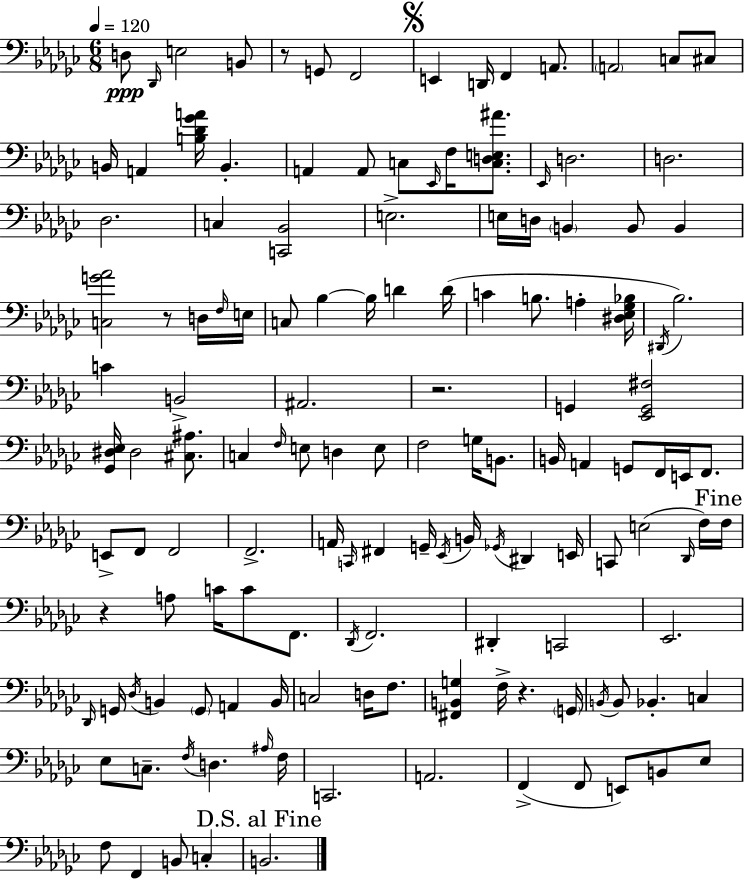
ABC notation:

X:1
T:
M:6/8
L:1/8
Q:1/4=120
K:Ebm clef=bass
!ppp!=D, {_D,,/2} =E,4 =B,, | z =G,, F,,4 !segno!| =E,,2 =D,,/2 F,,2 =A,,3/2 | =A,,4 =C, ^C, |
=B,,/2 =A,,2 [=B,DG=A]/2 .=B,,3 | =A,,2 =A,, =C, {E,,/2} F,/2 [=C,=D,=E,^A]3/2 | {E,,/2} =D,6 | =D,6 |
D,6 | =C,2 [=C,,B,,]4 | !accent!=E,6 | =E,/2 =D,/2 =B,,2 =B,, =B,,2 |
[=C,=GA]4 z =D,/2 {F,/2} =E,/2 | =C, B,2- B,/2 =D2 (=D/2 | =C2 =B,3/2 .=A,2 [^D,E,G,_B,]/2 | {/^D,,/2} B,6) |
=C2 !accent!=B,,4 | ^A,,6 | z6 | =G,,2 [E,,=G,,^F,]4 |
[G,,^D,E,]/2 ^D,4 [^C,^A,]3/2 | =C,2 {F,/2} =E, =D,2 =E, | F,4 =G,/2 =B,,3/2 | =B,,/2 =A,,2 =G,, F,,/2 =E,,/2 F,,3/2 |
!accent!=E,, F,, F,,4 | !accent!F,,6 | =A,,/2 {=C,,/2} ^F,,2 !tenuto!=G,,/2 {/E,,/2} =B,,/2 {/_G,,/2} ^D,,2 =E,,/2 | =C,, (=E,4 {D,,/2} F,/2) F,/2 "^Fine"|
z2 =A, =C/2 =C F,,3/2 | {/D,,/2} F,,6 | .^D,,2 =C,,4 | E,,6 |
{D,,/2} =G,,/2 {/D,/2} =B,,2 =G,, =A,,2 =B,,/2 | =C,4 =D,/2 F,3/2 | [^F,,=B,,=G,]2 !accent!=F,/2 z3 =G,,/2 | {/=B,,/2} =B,, ._B,,3 =C,2 |
E, !tenuto!=C,3/2 {/F,/2} =D,3 {^A,/2} F,/2 | =C,,6 | =A,,6 | (!accent!F,,2 F,, =E,,) =B,, _E, |
F, F,,2 =B,, .=C,2 | =B,,6 "^D.S. al Fine"|]